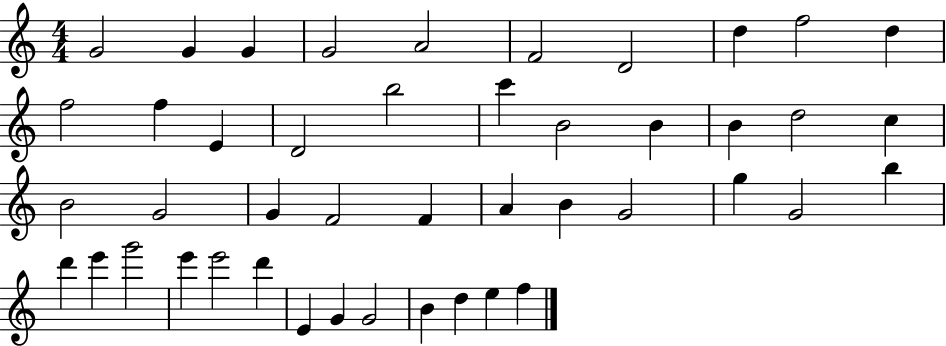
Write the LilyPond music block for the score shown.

{
  \clef treble
  \numericTimeSignature
  \time 4/4
  \key c \major
  g'2 g'4 g'4 | g'2 a'2 | f'2 d'2 | d''4 f''2 d''4 | \break f''2 f''4 e'4 | d'2 b''2 | c'''4 b'2 b'4 | b'4 d''2 c''4 | \break b'2 g'2 | g'4 f'2 f'4 | a'4 b'4 g'2 | g''4 g'2 b''4 | \break d'''4 e'''4 g'''2 | e'''4 e'''2 d'''4 | e'4 g'4 g'2 | b'4 d''4 e''4 f''4 | \break \bar "|."
}